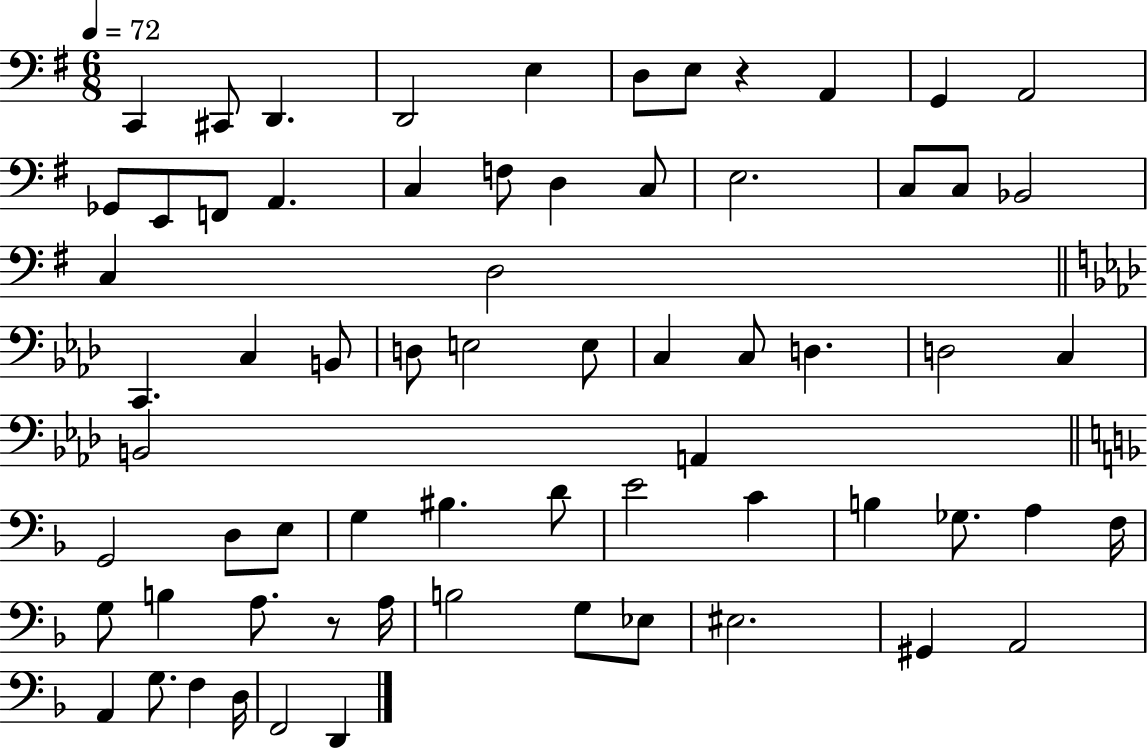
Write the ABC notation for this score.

X:1
T:
M:6/8
L:1/8
Q:1/4=72
K:G clef=bass
C,,2 ^C,, D,,3 | D,,4 E,2 | D, E, z2 A,,2 | G,,2 A,,4 |
_G,, E,, =F,, A,,3 | C,2 =F, D,2 C, | E,6 | C, C, _B,,4 |
C,2 D,4 ||
K:Ab clef=bass
C,,3 C,2 =B,, | =D, =E,4 =E, | C,2 C, =D,3 | =D,4 C,2 |
=B,,4 =A,,2 ||
K:F clef=bass
G,,4 D, E, | G,2 ^B,3 D | E4 C2 | =B,2 _G,3/2 A,2 F,/2 |
G, =B,2 A,3/2 z A,/2 | =B,4 G, _E, | ^E,6 | ^G,,2 A,,4 |
A,,2 G,3/2 F,2 D,/2 | F,,4 D,,2 |]